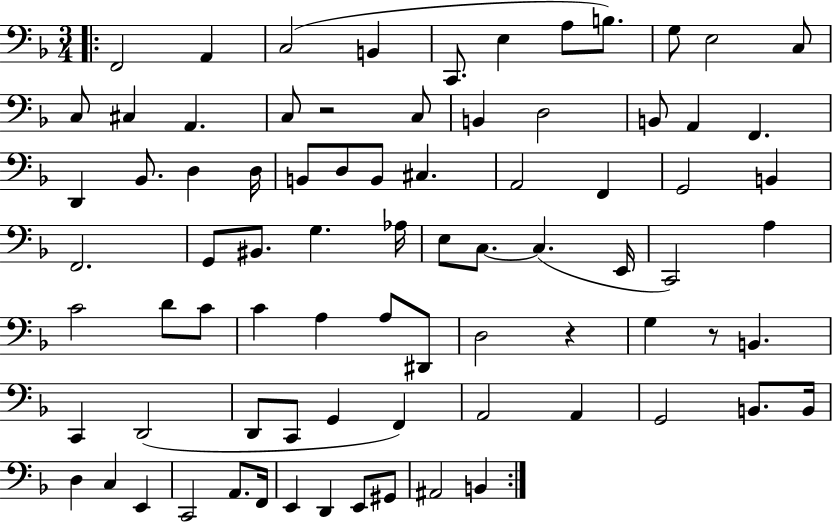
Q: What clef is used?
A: bass